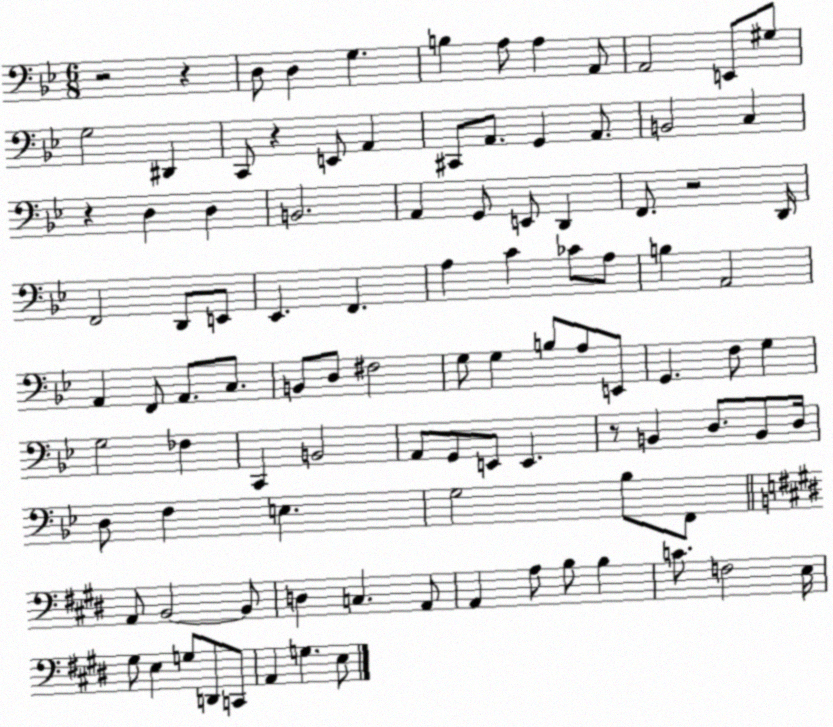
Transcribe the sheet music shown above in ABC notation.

X:1
T:
M:6/8
L:1/8
K:Bb clef=bass
z4 z2 | D, D,2 G,3 | =B,2 A, A,2 A,, | A,,4 =E,, ^G, |
G,4 ^D,,2 | C,, z2 =E,, A,,2 | ^C,, A,,3/2 G,,2 A,,3/2 | =B,,4 C,2 |
z2 D,2 D,2 | =B,,6 | A,,2 G,, =E,, D,,2 | F,,3/2 z4 D,,/2 |
F,,4 D,, =E,, | E,,3 F,,3 | A,2 C2 _C A, | =B,2 A,,4 |
A,,2 F,, A,,3/2 C,3/2 | =B,, D, ^F,4 | G, G,2 =B, A, =E,, | G,,3 F, G,2 |
G,4 _F,2 | C,,2 =B,,4 | A,, G,, =E,, =E,,3 | z =B,,2 D,3/2 =B,, D,/2 |
D, F,2 =E,3 | G,4 B, F,, ||
K:E clef=bass
A,, B,,4- B,, | =D,2 =C,3 A,, | A,,2 A, B, B,2 | =C3/2 =F,4 E,/2 |
G, E,2 =G, =D,, =C,, | A,,2 =G,3 E, |]